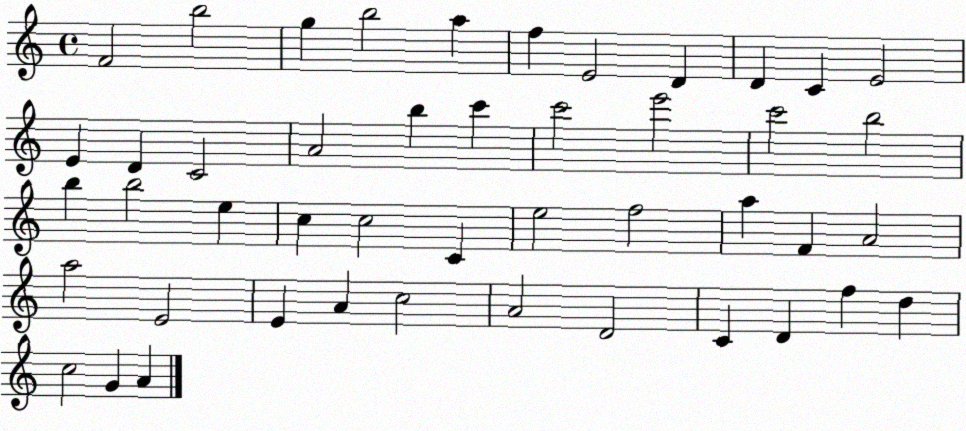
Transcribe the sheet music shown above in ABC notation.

X:1
T:
M:C
L:1/8
K:C
F4 b4 | g2 b4 a2 | f2 E4 D2 | D2 C2 E4 |
E2 D2 C4 | A4 b2 c'2 | c'4 e'4 | c'4 b4 |
b2 b4 e2 | c2 c4 C2 | e4 f4 | a2 F2 A4 |
a4 E4 | E2 A2 c4 | A4 D4 | C2 D2 f2 d2 |
c4 G2 A2 |]